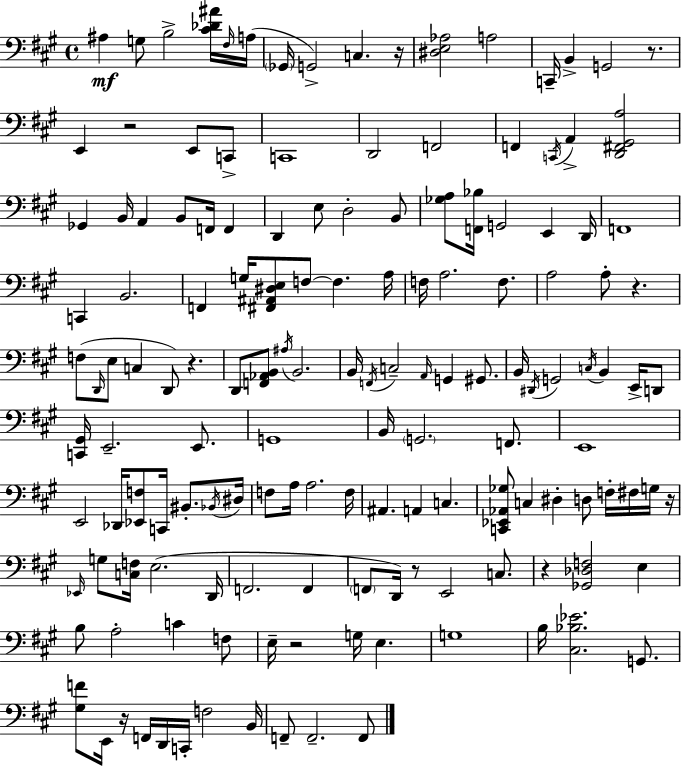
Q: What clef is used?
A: bass